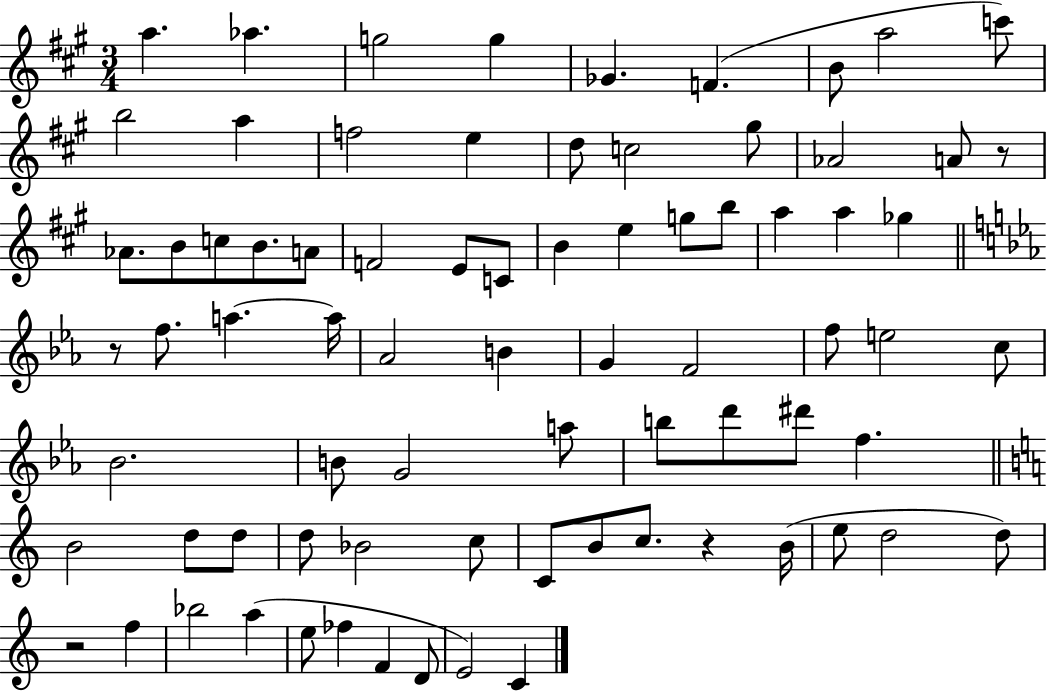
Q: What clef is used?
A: treble